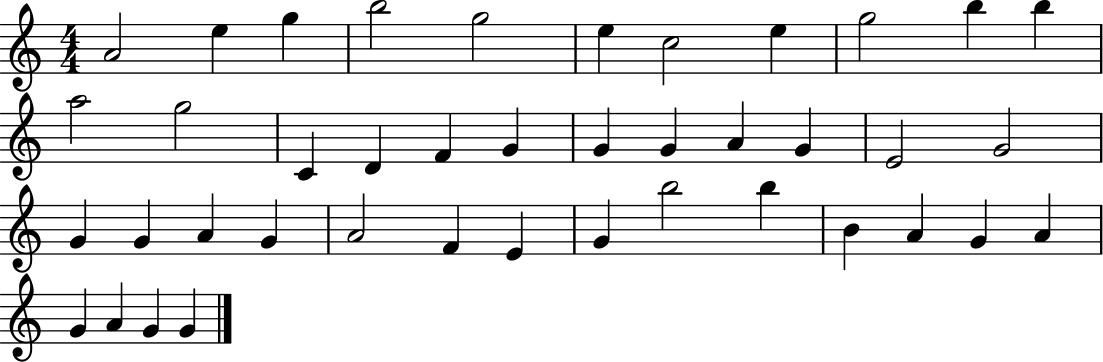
{
  \clef treble
  \numericTimeSignature
  \time 4/4
  \key c \major
  a'2 e''4 g''4 | b''2 g''2 | e''4 c''2 e''4 | g''2 b''4 b''4 | \break a''2 g''2 | c'4 d'4 f'4 g'4 | g'4 g'4 a'4 g'4 | e'2 g'2 | \break g'4 g'4 a'4 g'4 | a'2 f'4 e'4 | g'4 b''2 b''4 | b'4 a'4 g'4 a'4 | \break g'4 a'4 g'4 g'4 | \bar "|."
}